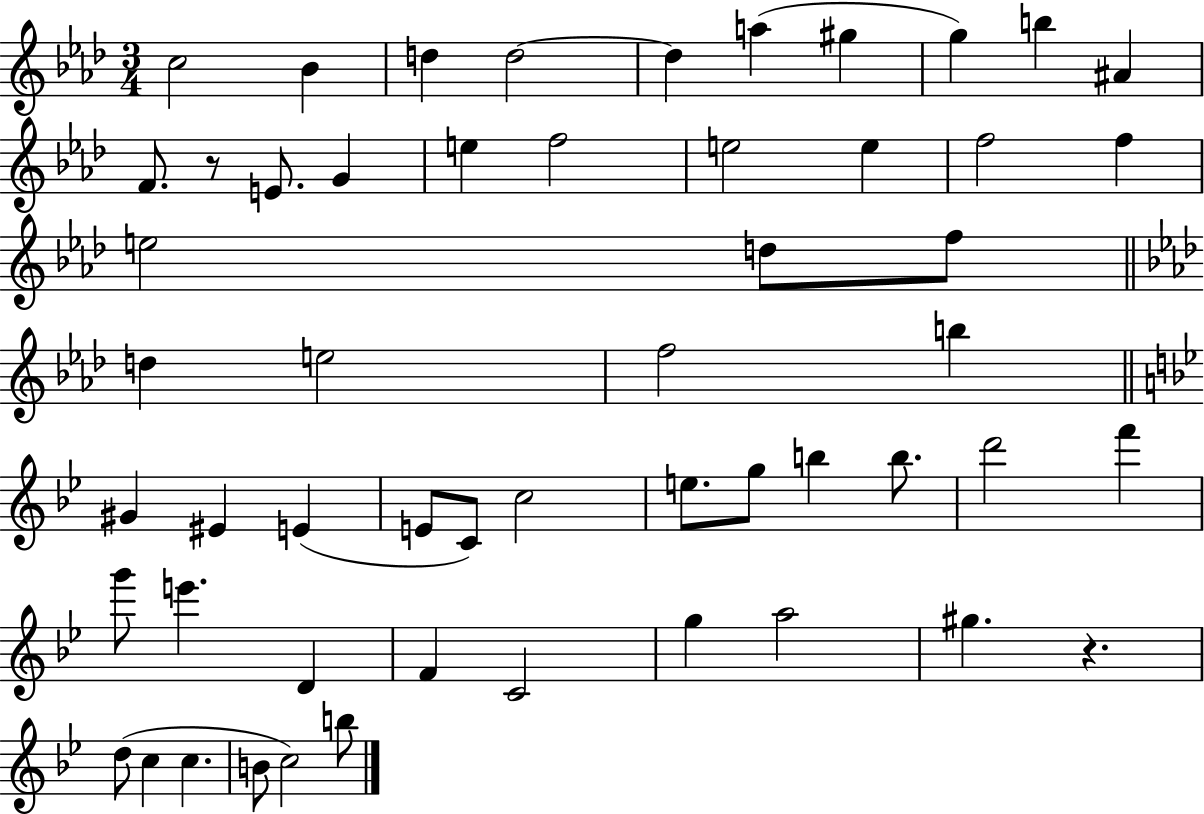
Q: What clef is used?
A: treble